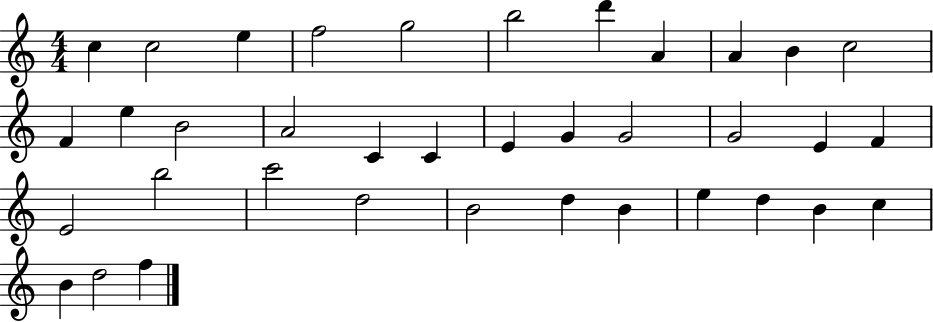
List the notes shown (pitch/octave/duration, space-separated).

C5/q C5/h E5/q F5/h G5/h B5/h D6/q A4/q A4/q B4/q C5/h F4/q E5/q B4/h A4/h C4/q C4/q E4/q G4/q G4/h G4/h E4/q F4/q E4/h B5/h C6/h D5/h B4/h D5/q B4/q E5/q D5/q B4/q C5/q B4/q D5/h F5/q